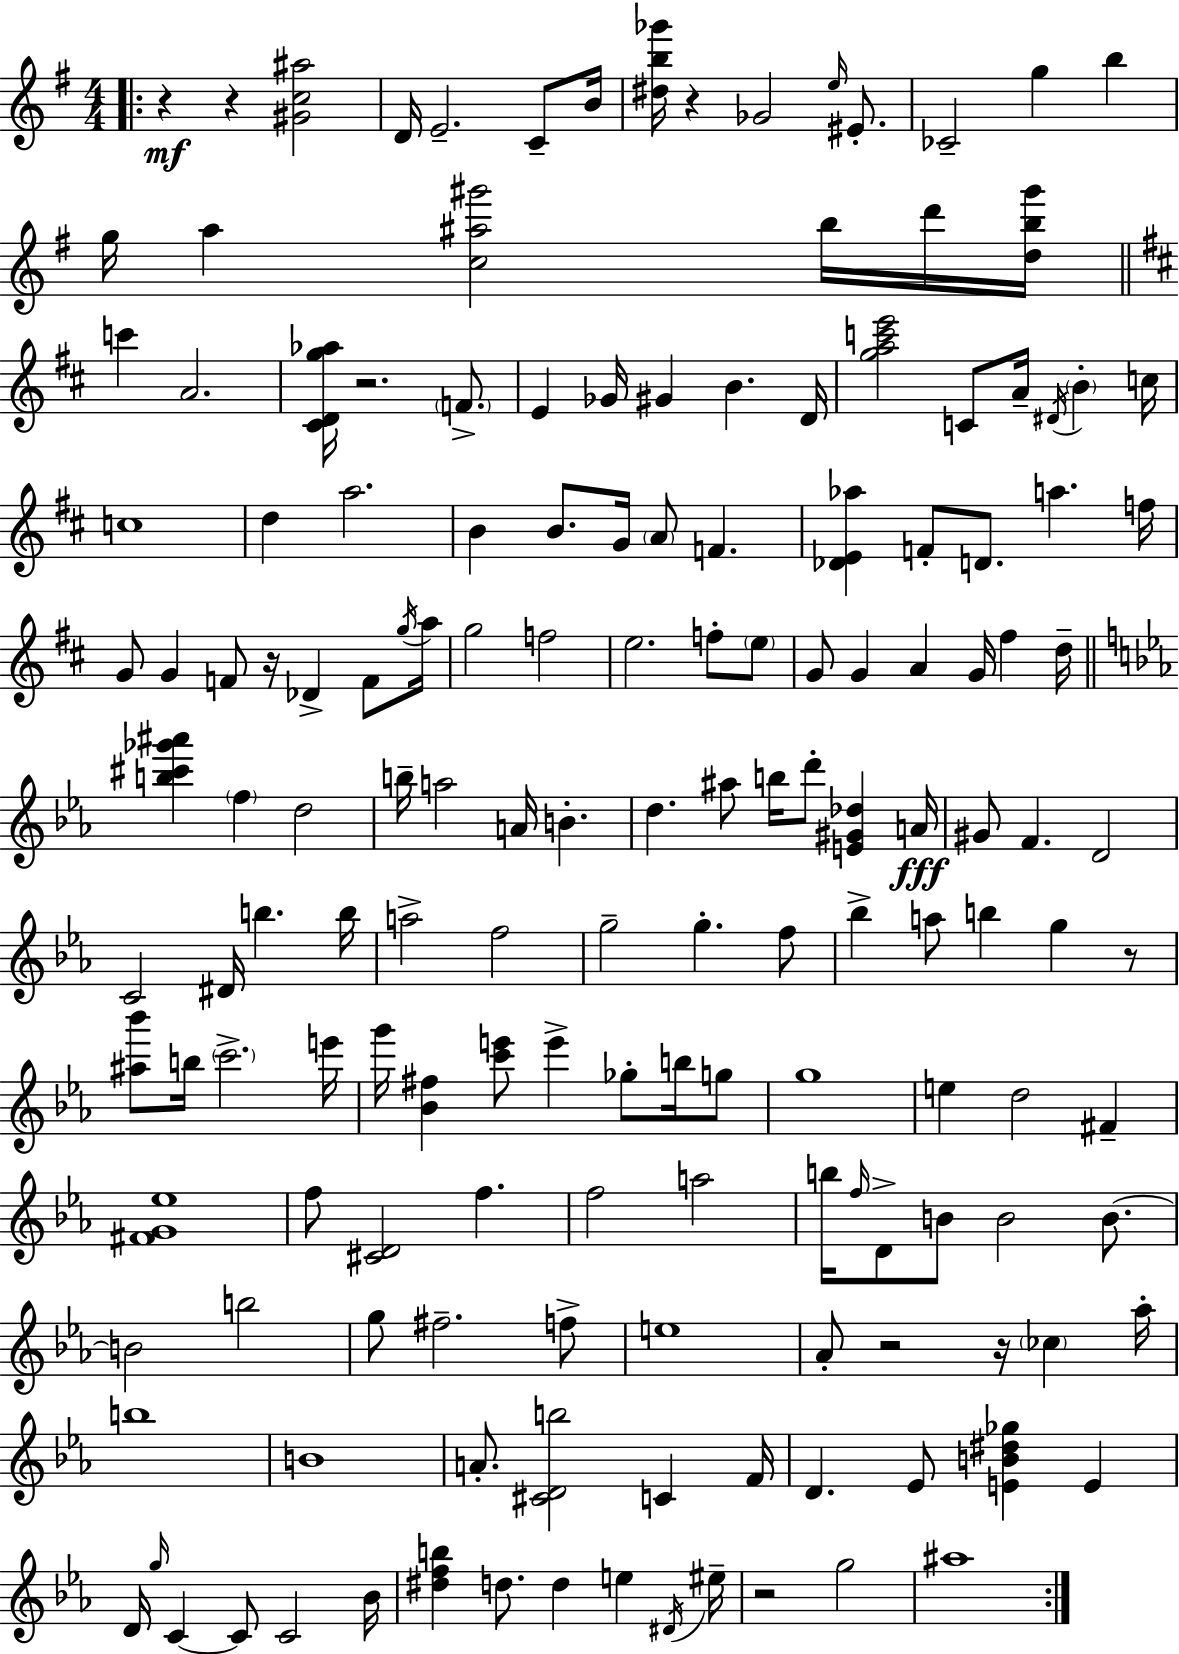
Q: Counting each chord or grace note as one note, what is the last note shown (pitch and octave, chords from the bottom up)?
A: A#5